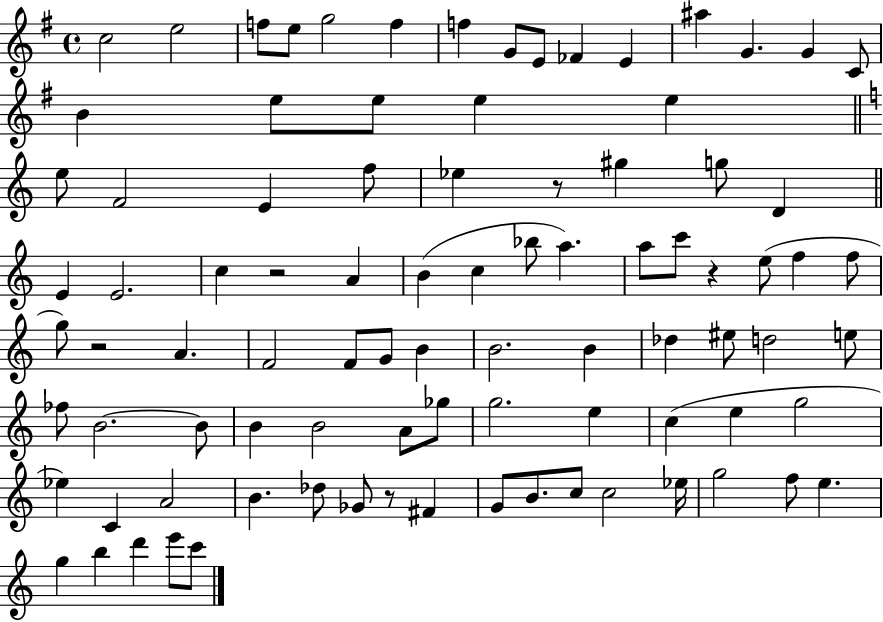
{
  \clef treble
  \time 4/4
  \defaultTimeSignature
  \key g \major
  c''2 e''2 | f''8 e''8 g''2 f''4 | f''4 g'8 e'8 fes'4 e'4 | ais''4 g'4. g'4 c'8 | \break b'4 e''8 e''8 e''4 e''4 | \bar "||" \break \key a \minor e''8 f'2 e'4 f''8 | ees''4 r8 gis''4 g''8 d'4 | \bar "||" \break \key a \minor e'4 e'2. | c''4 r2 a'4 | b'4( c''4 bes''8 a''4.) | a''8 c'''8 r4 e''8( f''4 f''8 | \break g''8) r2 a'4. | f'2 f'8 g'8 b'4 | b'2. b'4 | des''4 eis''8 d''2 e''8 | \break fes''8 b'2.~ b'8 | b'4 b'2 a'8 ges''8 | g''2. e''4 | c''4( e''4 g''2 | \break ees''4) c'4 a'2 | b'4. des''8 ges'8 r8 fis'4 | g'8 b'8. c''8 c''2 ees''16 | g''2 f''8 e''4. | \break g''4 b''4 d'''4 e'''8 c'''8 | \bar "|."
}